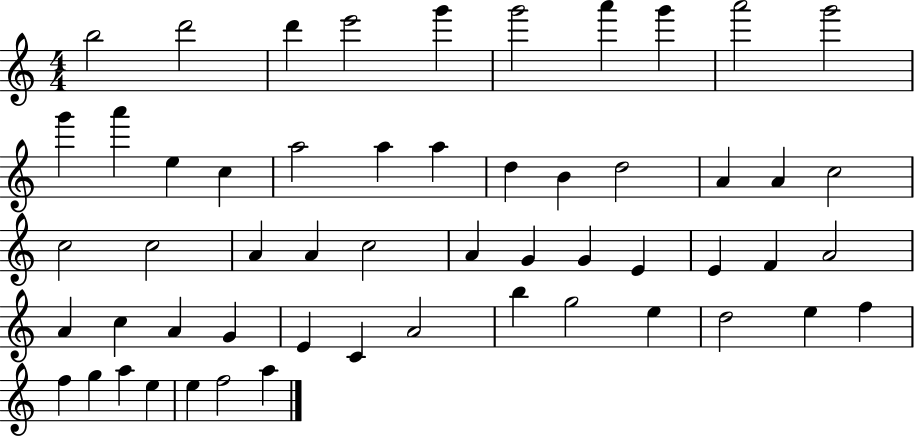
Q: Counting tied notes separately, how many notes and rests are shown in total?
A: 55